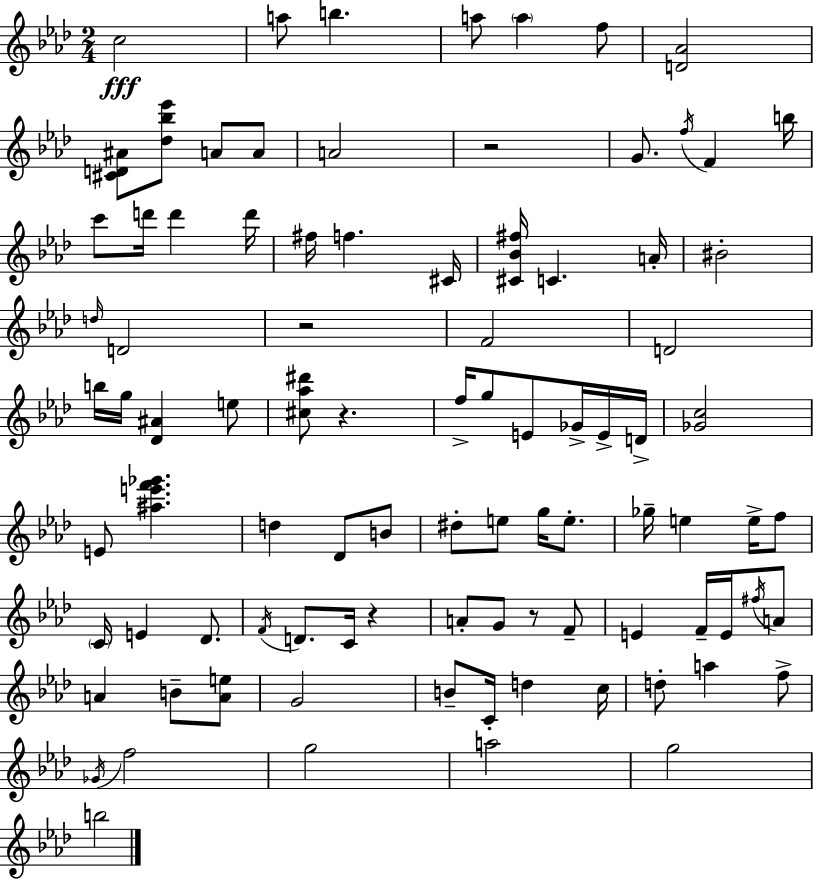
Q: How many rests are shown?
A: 5